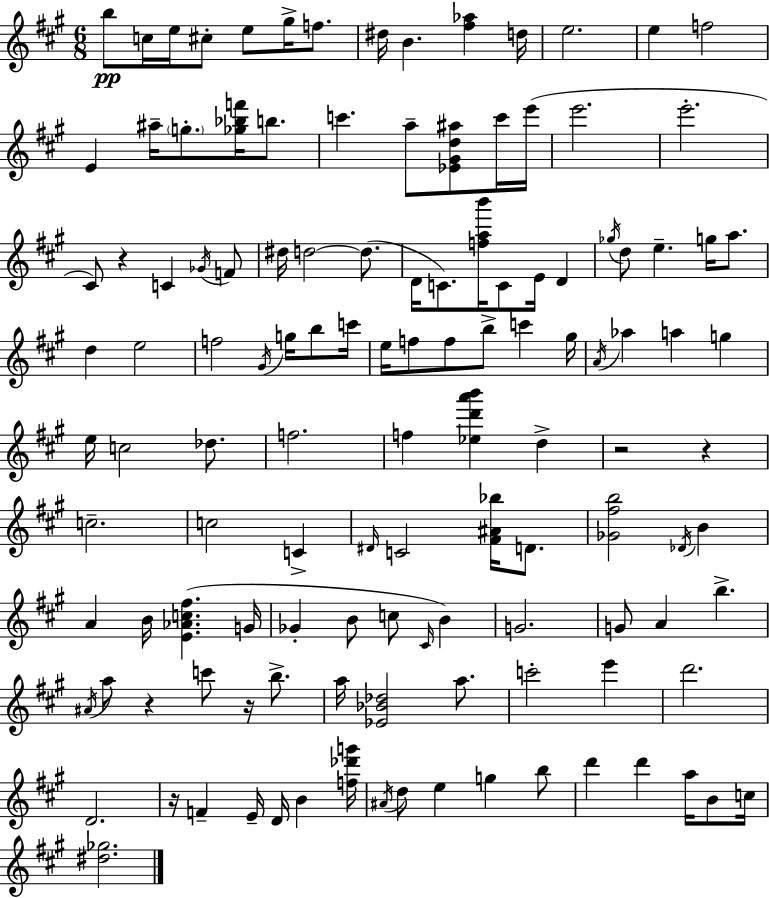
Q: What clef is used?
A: treble